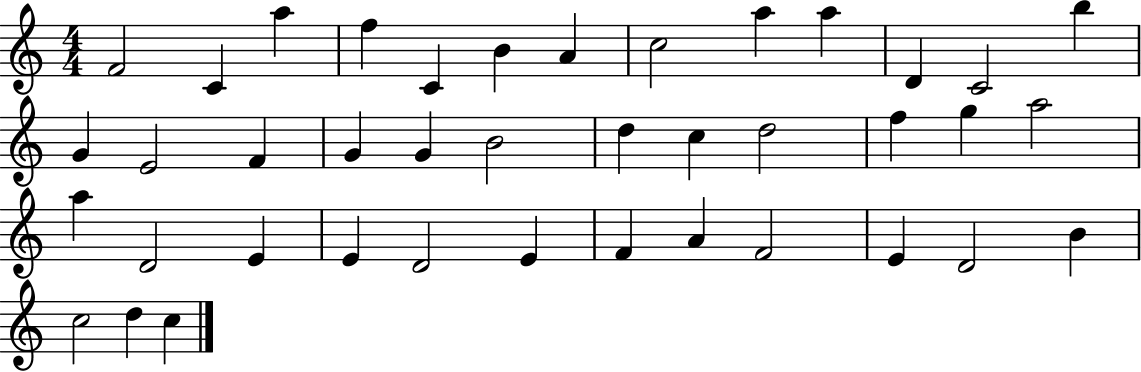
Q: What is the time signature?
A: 4/4